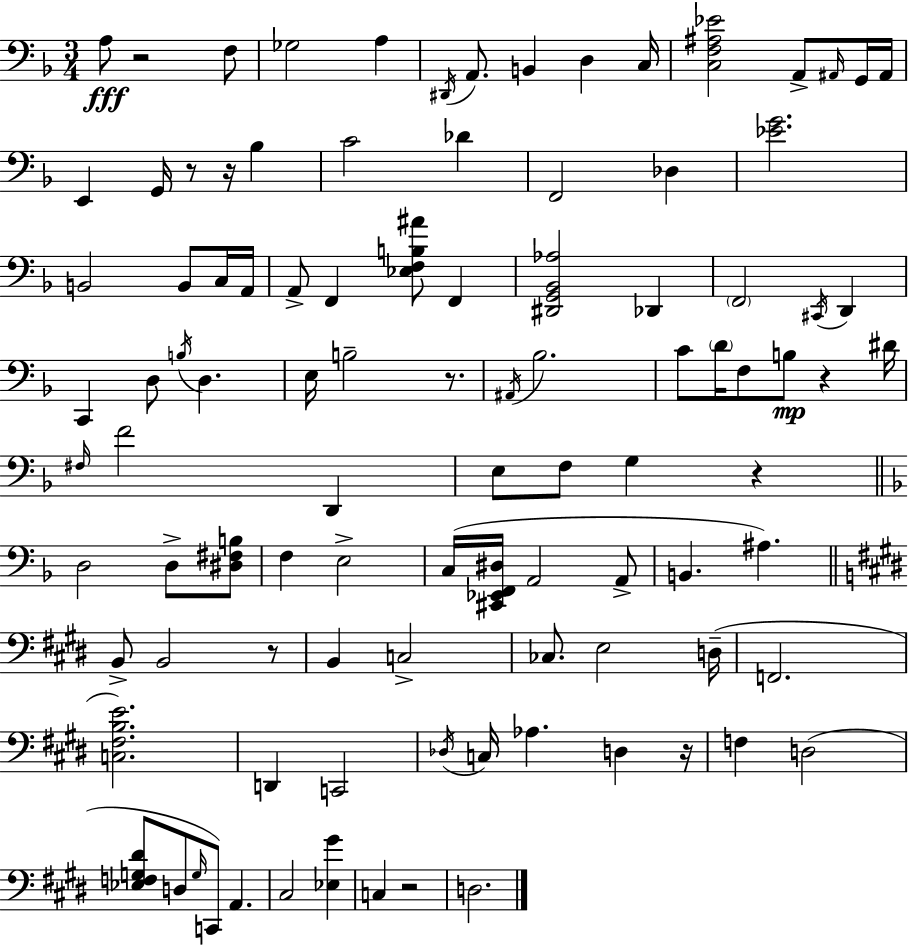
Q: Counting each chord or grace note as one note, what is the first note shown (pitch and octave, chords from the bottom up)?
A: A3